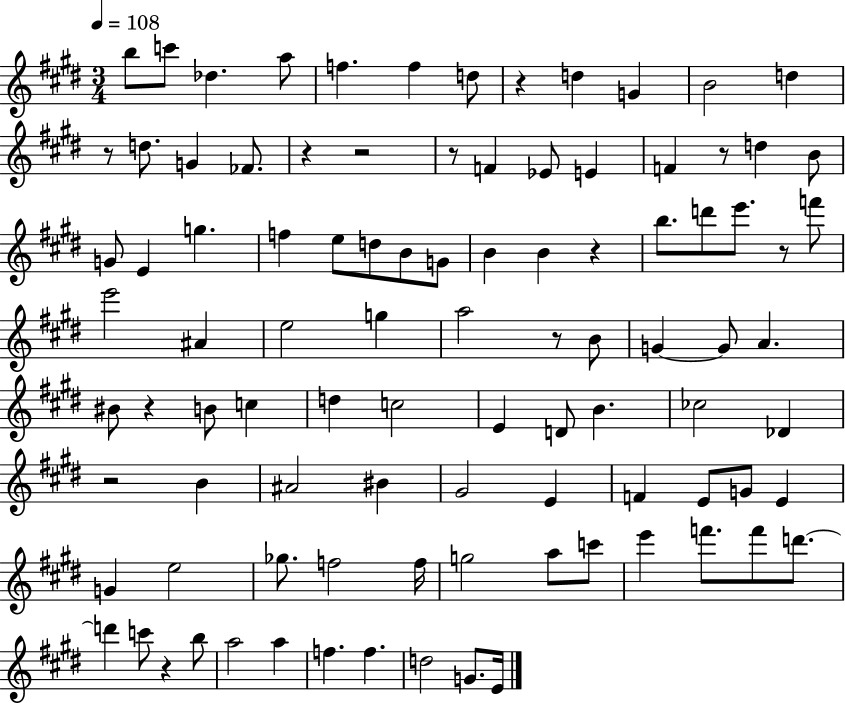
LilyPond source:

{
  \clef treble
  \numericTimeSignature
  \time 3/4
  \key e \major
  \tempo 4 = 108
  b''8 c'''8 des''4. a''8 | f''4. f''4 d''8 | r4 d''4 g'4 | b'2 d''4 | \break r8 d''8. g'4 fes'8. | r4 r2 | r8 f'4 ees'8 e'4 | f'4 r8 d''4 b'8 | \break g'8 e'4 g''4. | f''4 e''8 d''8 b'8 g'8 | b'4 b'4 r4 | b''8. d'''8 e'''8. r8 f'''8 | \break e'''2 ais'4 | e''2 g''4 | a''2 r8 b'8 | g'4~ g'8 a'4. | \break bis'8 r4 b'8 c''4 | d''4 c''2 | e'4 d'8 b'4. | ces''2 des'4 | \break r2 b'4 | ais'2 bis'4 | gis'2 e'4 | f'4 e'8 g'8 e'4 | \break g'4 e''2 | ges''8. f''2 f''16 | g''2 a''8 c'''8 | e'''4 f'''8. f'''8 d'''8.~ | \break d'''4 c'''8 r4 b''8 | a''2 a''4 | f''4. f''4. | d''2 g'8. e'16 | \break \bar "|."
}